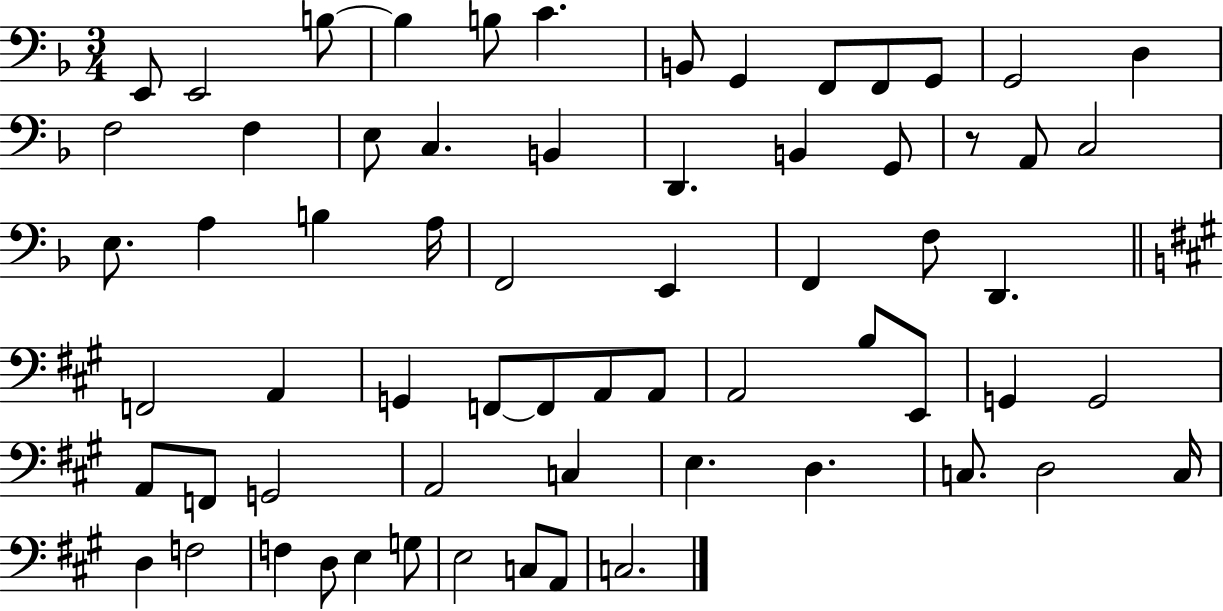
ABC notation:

X:1
T:
M:3/4
L:1/8
K:F clef=bass
E,, E,,4 =B,- | =B,2 =B, C3 | =B,, G,,2 F,, F,, G,, | G,,4 D,2 |
F,4 F,2 | E, C,3 =B,,2 | D,,3 =B,,2 G,, | z A,, C,4 |
E,3/2 A,2 =B,2 A,/2 | F,,4 E,,2 | F,,2 F, D,,3 ||
K:A clef=bass
=F,,4 A,,2 | =G,,2 =F,,- =F,, A,, A,, | A,,4 B, E,, | =G,,2 =G,,4 |
A,, =F,, =G,,4 | A,,4 =C,2 | E,3 D,3 | =C,3/2 D,4 =C,/2 |
D,2 =F,4 | =F,2 D, E,2 =G, | E,4 =C, A,, | =C,6 |]